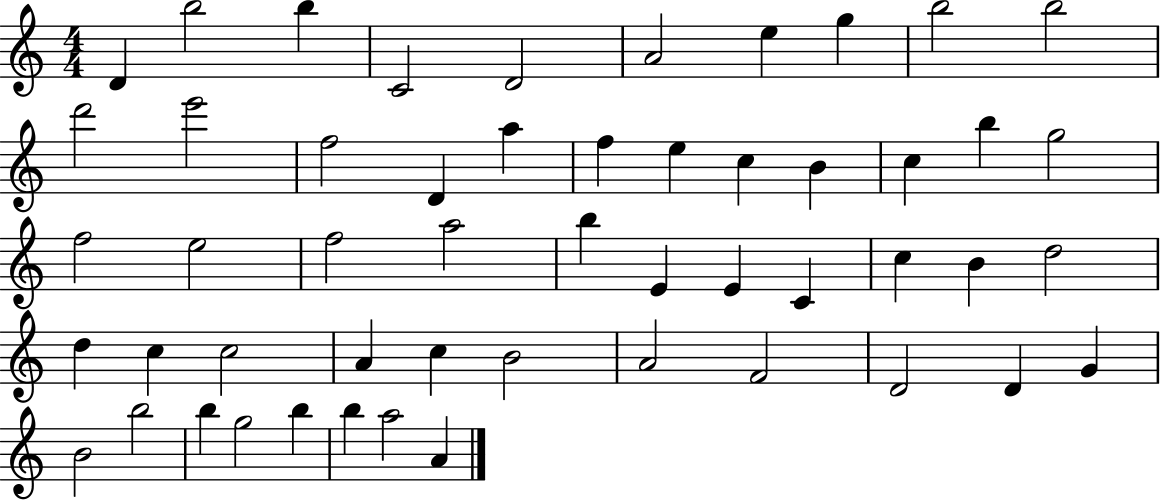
X:1
T:
M:4/4
L:1/8
K:C
D2 b4 b2 | C4 D4 | A4 e2 g2 | b4 b4 |
d'4 e'4 | f4 D2 a2 | f2 e2 c2 B2 | c2 b2 g4 |
f4 e4 | f4 a4 | b2 E2 E2 C2 | c2 B2 d4 |
d2 c2 c4 | A2 c2 B4 | A4 F4 | D4 D2 G2 |
B4 b4 | b2 g4 b2 | b2 a4 A2 |]